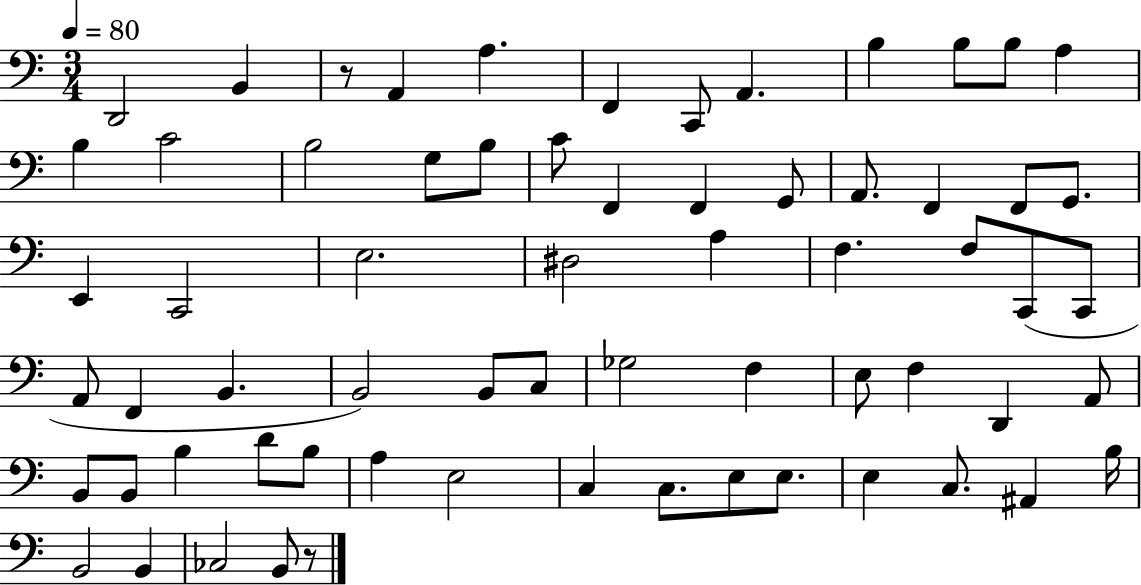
D2/h B2/q R/e A2/q A3/q. F2/q C2/e A2/q. B3/q B3/e B3/e A3/q B3/q C4/h B3/h G3/e B3/e C4/e F2/q F2/q G2/e A2/e. F2/q F2/e G2/e. E2/q C2/h E3/h. D#3/h A3/q F3/q. F3/e C2/e C2/e A2/e F2/q B2/q. B2/h B2/e C3/e Gb3/h F3/q E3/e F3/q D2/q A2/e B2/e B2/e B3/q D4/e B3/e A3/q E3/h C3/q C3/e. E3/e E3/e. E3/q C3/e. A#2/q B3/s B2/h B2/q Cb3/h B2/e R/e